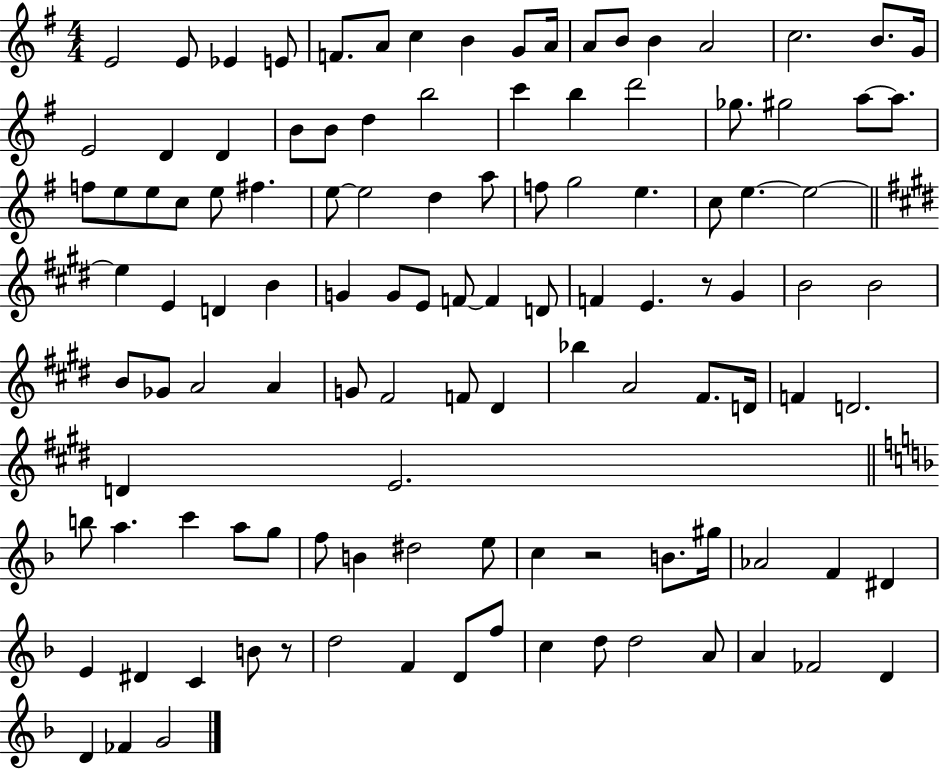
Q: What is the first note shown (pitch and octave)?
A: E4